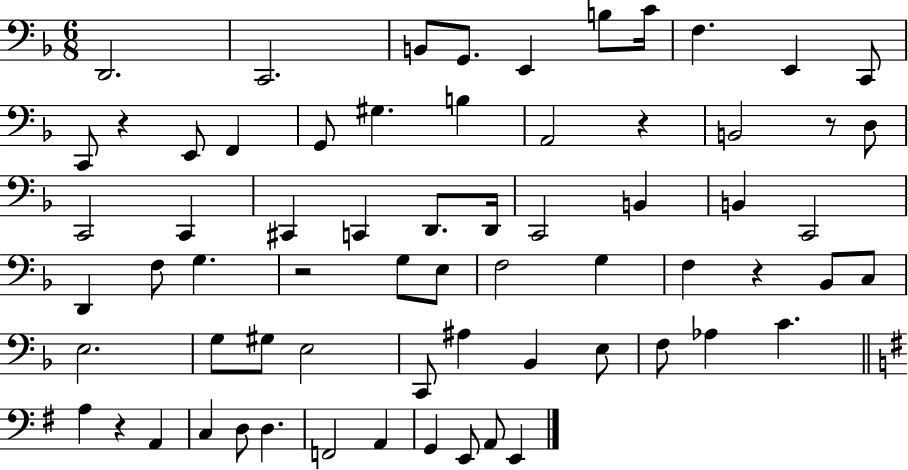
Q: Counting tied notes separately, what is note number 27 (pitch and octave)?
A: B2